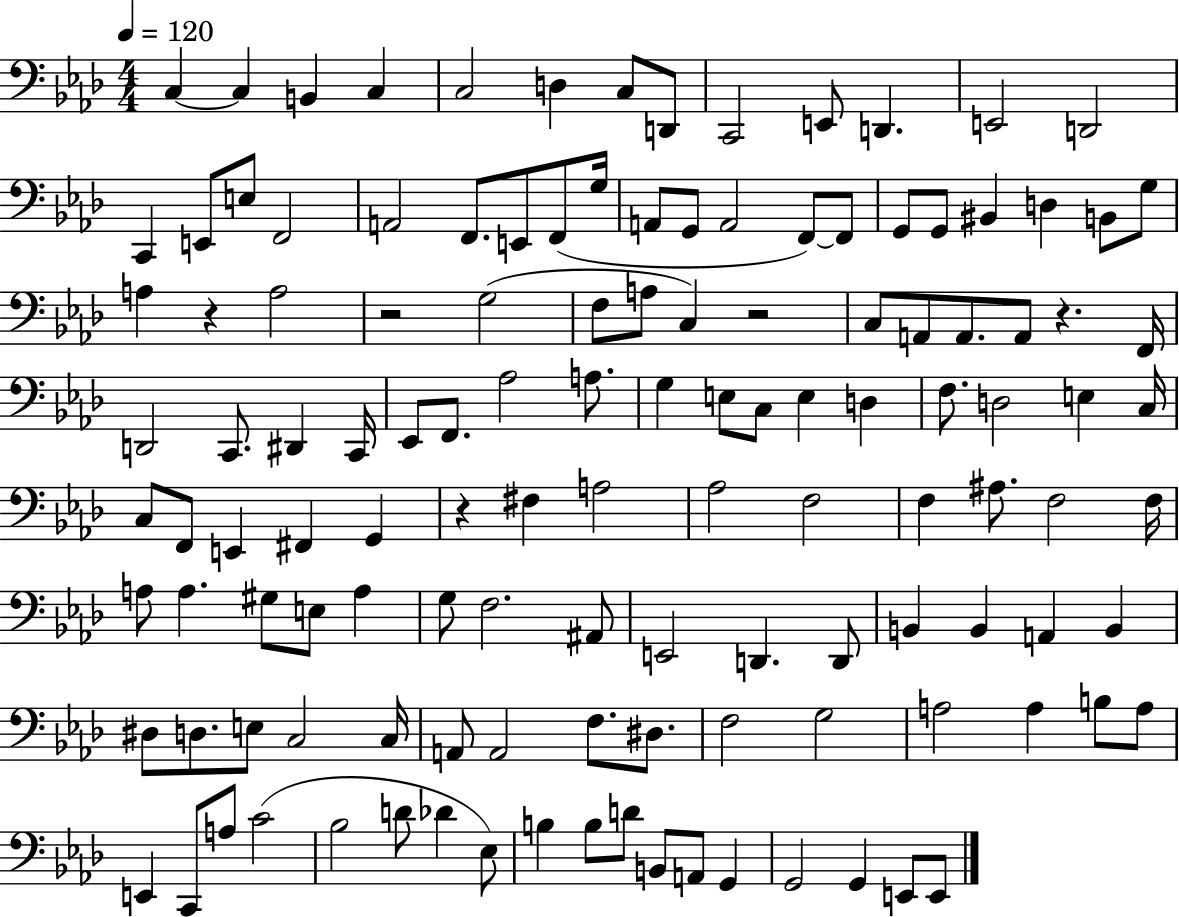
{
  \clef bass
  \numericTimeSignature
  \time 4/4
  \key aes \major
  \tempo 4 = 120
  c4~ c4 b,4 c4 | c2 d4 c8 d,8 | c,2 e,8 d,4. | e,2 d,2 | \break c,4 e,8 e8 f,2 | a,2 f,8. e,8 f,8( g16 | a,8 g,8 a,2 f,8~) f,8 | g,8 g,8 bis,4 d4 b,8 g8 | \break a4 r4 a2 | r2 g2( | f8 a8 c4) r2 | c8 a,8 a,8. a,8 r4. f,16 | \break d,2 c,8. dis,4 c,16 | ees,8 f,8. aes2 a8. | g4 e8 c8 e4 d4 | f8. d2 e4 c16 | \break c8 f,8 e,4 fis,4 g,4 | r4 fis4 a2 | aes2 f2 | f4 ais8. f2 f16 | \break a8 a4. gis8 e8 a4 | g8 f2. ais,8 | e,2 d,4. d,8 | b,4 b,4 a,4 b,4 | \break dis8 d8. e8 c2 c16 | a,8 a,2 f8. dis8. | f2 g2 | a2 a4 b8 a8 | \break e,4 c,8 a8 c'2( | bes2 d'8 des'4 ees8) | b4 b8 d'8 b,8 a,8 g,4 | g,2 g,4 e,8 e,8 | \break \bar "|."
}